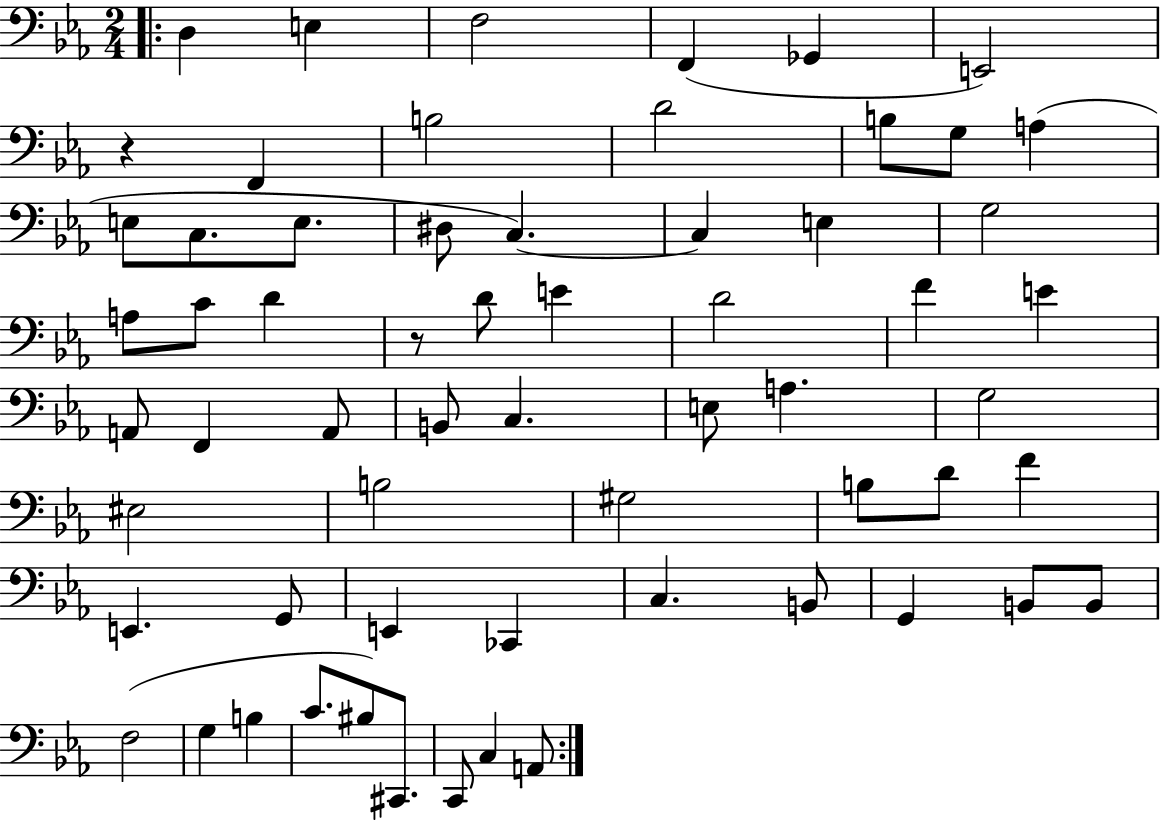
X:1
T:
M:2/4
L:1/8
K:Eb clef=bass
|: D,2 =E,2 | F,4 | (F,,2 _G,,2 | =E,,4) |
z2 F,,2 | =B,4 | D4 | =B, G, (=A,2 |
=E, C,3/2 =E,3/2 | ^D, C,3-) | C,2 =E,2 | G,4 |
=A, C D2 | z D =E2 | D4 | F2 =E2 |
=A,, F,,2 =A,, | =B,, C,3 | =E, =A,3 | G,4 |
^E,4 | =B,4 | ^G,4 | =B, D F2 |
=E,,3 G,, | =E,,2 _C,,2 | C,3 =B,, | G,,2 =B,, =B,, |
(F,4 | G,2 =B,2 | C3/2 ^B,) ^C,,3/2 | C,, C,2 =A,, :|